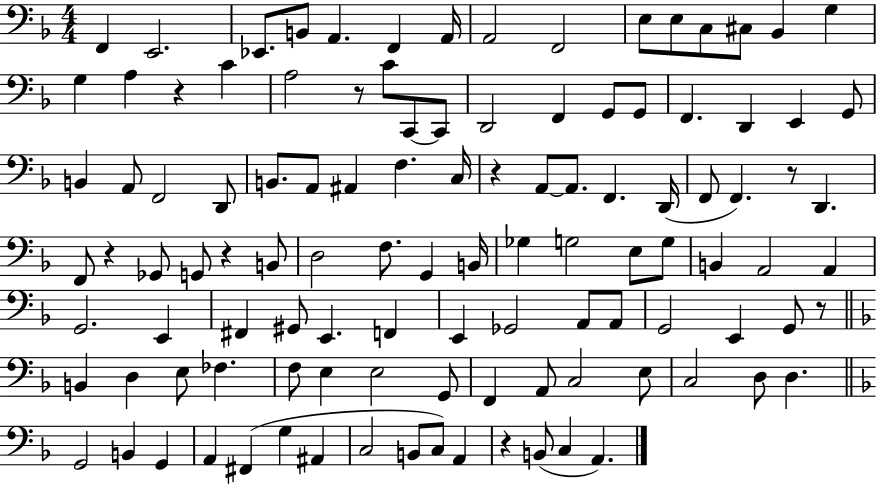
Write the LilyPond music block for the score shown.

{
  \clef bass
  \numericTimeSignature
  \time 4/4
  \key f \major
  f,4 e,2. | ees,8. b,8 a,4. f,4 a,16 | a,2 f,2 | e8 e8 c8 cis8 bes,4 g4 | \break g4 a4 r4 c'4 | a2 r8 c'8 c,8~ c,8 | d,2 f,4 g,8 g,8 | f,4. d,4 e,4 g,8 | \break b,4 a,8 f,2 d,8 | b,8. a,8 ais,4 f4. c16 | r4 a,8~ a,8. f,4. d,16( | f,8 f,4.) r8 d,4. | \break f,8 r4 ges,8 g,8 r4 b,8 | d2 f8. g,4 b,16 | ges4 g2 e8 g8 | b,4 a,2 a,4 | \break g,2. e,4 | fis,4 gis,8 e,4. f,4 | e,4 ges,2 a,8 a,8 | g,2 e,4 g,8 r8 | \break \bar "||" \break \key f \major b,4 d4 e8 fes4. | f8 e4 e2 g,8 | f,4 a,8 c2 e8 | c2 d8 d4. | \break \bar "||" \break \key d \minor g,2 b,4 g,4 | a,4 fis,4( g4 ais,4 | c2 b,8 c8) a,4 | r4 b,8( c4 a,4.) | \break \bar "|."
}